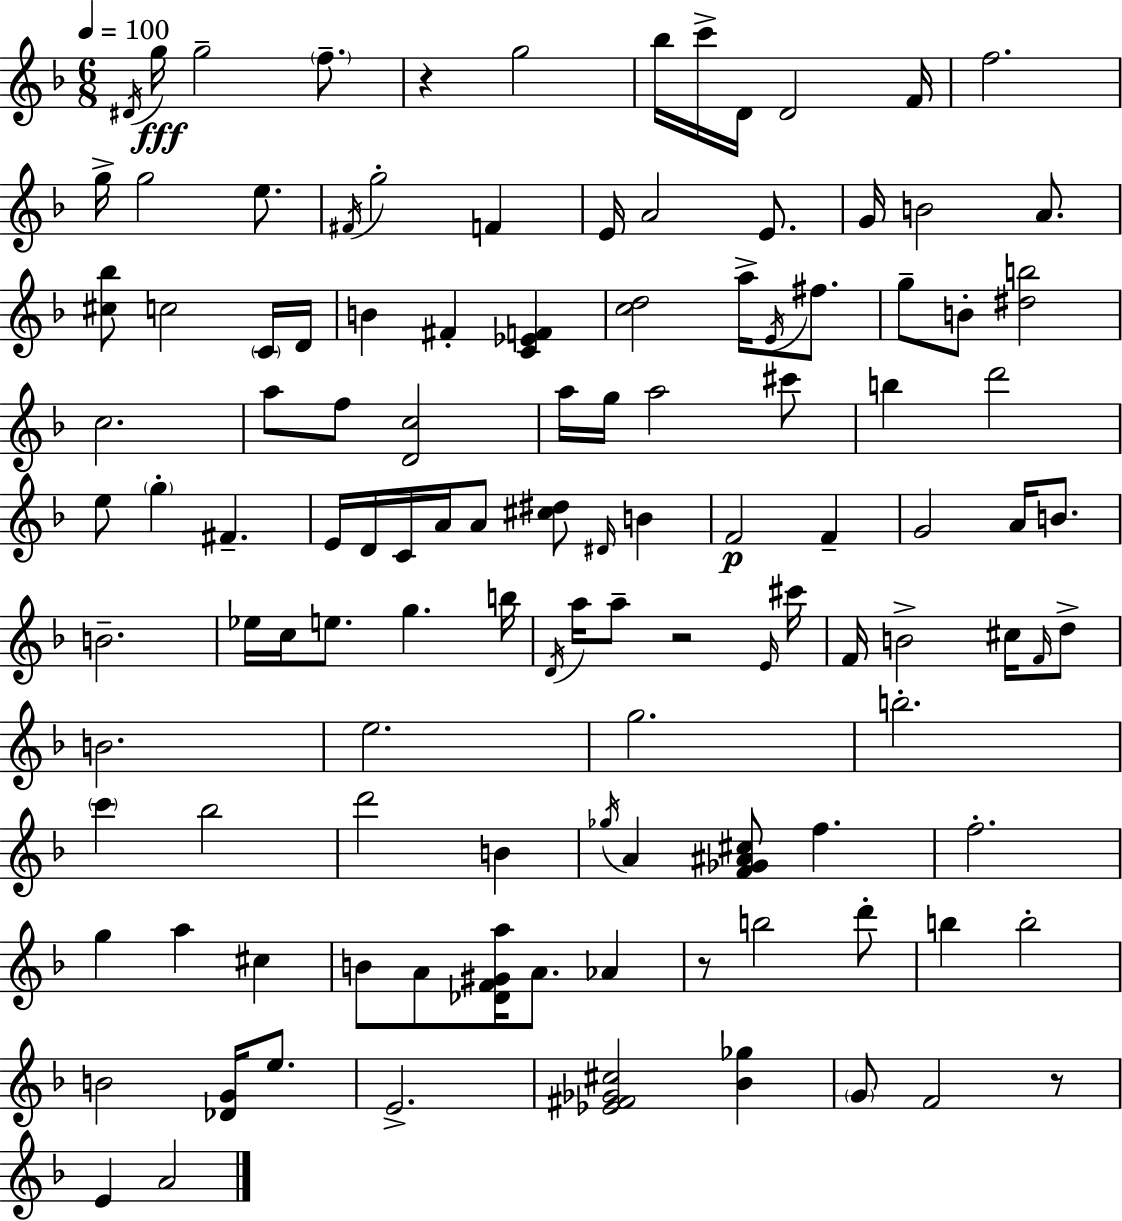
{
  \clef treble
  \numericTimeSignature
  \time 6/8
  \key f \major
  \tempo 4 = 100
  \acciaccatura { dis'16 }\fff g''16 g''2-- \parenthesize f''8.-- | r4 g''2 | bes''16 c'''16-> d'16 d'2 f'16 | f''2. | \break g''16-> g''2 e''8. | \acciaccatura { fis'16 } g''2-. f'4 | e'16 a'2 e'8. | g'16 b'2 a'8. | \break <cis'' bes''>8 c''2 \parenthesize c'16 d'16 | b'4 fis'4-. <c' ees' f'>4 | <c'' d''>2 a''16-> \acciaccatura { e'16 } fis''8. | g''8-- b'8-. <dis'' b''>2 | \break c''2. | a''8 f''8 <d' c''>2 | a''16 g''16 a''2 cis'''8 | b''4 d'''2 | \break e''8 \parenthesize g''4-. fis'4.-- | e'16 d'16 c'16 a'16 a'8 <cis'' dis''>8 \grace { dis'16 } b'4 | f'2\p f'4-- | g'2 a'16 b'8. | \break b'2.-- | ees''16 c''16 e''8. g''4. b''16 | \acciaccatura { d'16 } a''16 a''8-- r2 \grace { e'16 } cis'''16 | f'16 b'2-> cis''16 \grace { f'16 } d''8-> | \break b'2. | e''2. | g''2. | b''2.-. | \break \parenthesize c'''4 bes''2 | d'''2 b'4 | \acciaccatura { ges''16 } a'4 <f' ges' ais' cis''>8 f''4. | f''2.-. | \break g''4 a''4 cis''4 | b'8 a'8 <des' f' gis' a''>16 a'8. aes'4 | r8 b''2 d'''8-. | b''4 b''2-. | \break b'2 <des' g'>16 e''8. | e'2.-> | <ees' fis' ges' cis''>2 <bes' ges''>4 | \parenthesize g'8 f'2 r8 | \break e'4 a'2 | \bar "|."
}